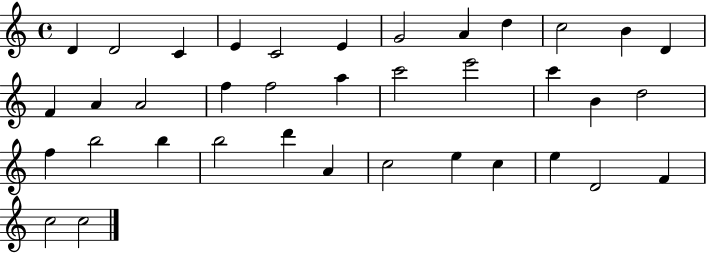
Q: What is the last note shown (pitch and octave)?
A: C5